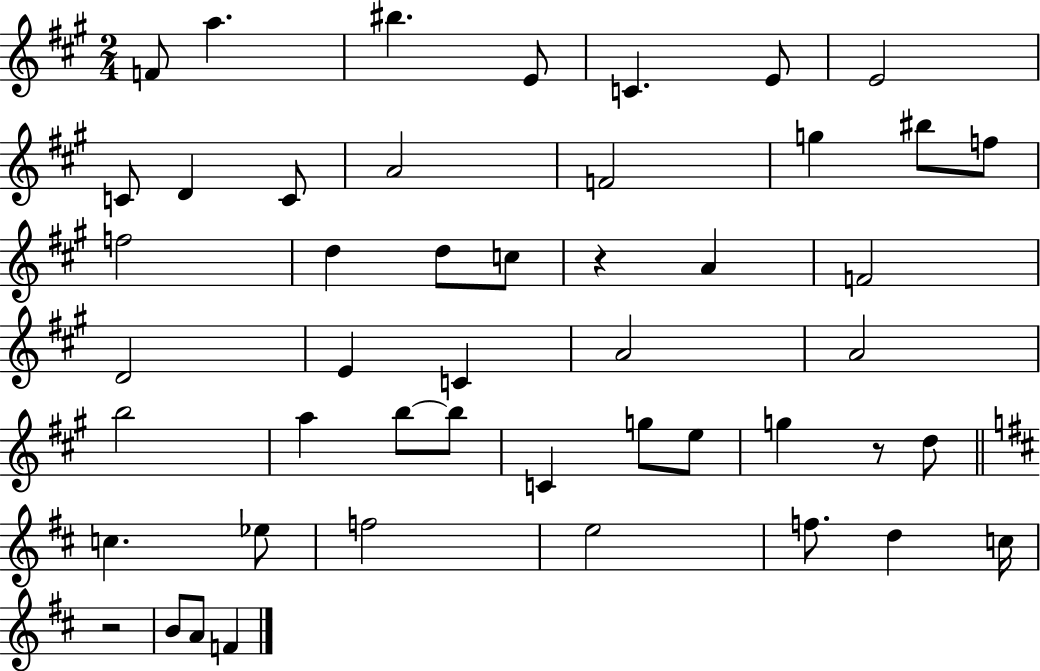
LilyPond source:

{
  \clef treble
  \numericTimeSignature
  \time 2/4
  \key a \major
  f'8 a''4. | bis''4. e'8 | c'4. e'8 | e'2 | \break c'8 d'4 c'8 | a'2 | f'2 | g''4 bis''8 f''8 | \break f''2 | d''4 d''8 c''8 | r4 a'4 | f'2 | \break d'2 | e'4 c'4 | a'2 | a'2 | \break b''2 | a''4 b''8~ b''8 | c'4 g''8 e''8 | g''4 r8 d''8 | \break \bar "||" \break \key d \major c''4. ees''8 | f''2 | e''2 | f''8. d''4 c''16 | \break r2 | b'8 a'8 f'4 | \bar "|."
}